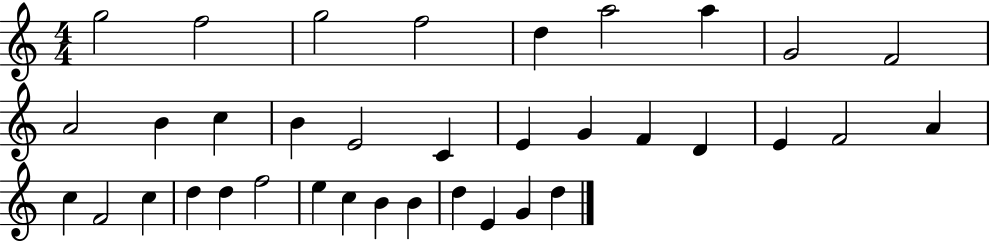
G5/h F5/h G5/h F5/h D5/q A5/h A5/q G4/h F4/h A4/h B4/q C5/q B4/q E4/h C4/q E4/q G4/q F4/q D4/q E4/q F4/h A4/q C5/q F4/h C5/q D5/q D5/q F5/h E5/q C5/q B4/q B4/q D5/q E4/q G4/q D5/q